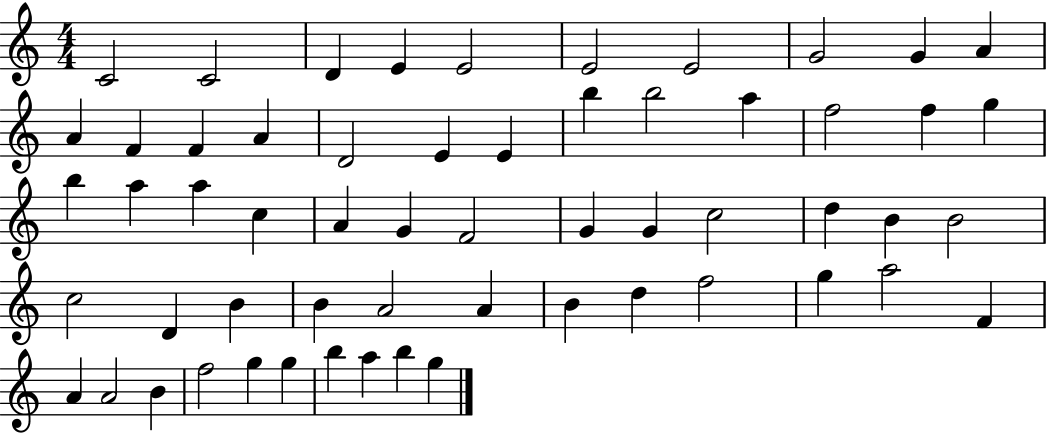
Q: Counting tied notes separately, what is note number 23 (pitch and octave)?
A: G5